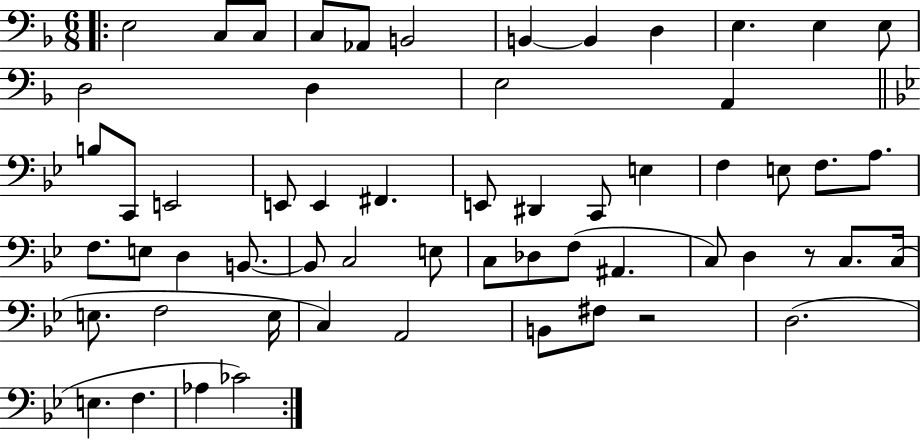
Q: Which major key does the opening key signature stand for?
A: F major